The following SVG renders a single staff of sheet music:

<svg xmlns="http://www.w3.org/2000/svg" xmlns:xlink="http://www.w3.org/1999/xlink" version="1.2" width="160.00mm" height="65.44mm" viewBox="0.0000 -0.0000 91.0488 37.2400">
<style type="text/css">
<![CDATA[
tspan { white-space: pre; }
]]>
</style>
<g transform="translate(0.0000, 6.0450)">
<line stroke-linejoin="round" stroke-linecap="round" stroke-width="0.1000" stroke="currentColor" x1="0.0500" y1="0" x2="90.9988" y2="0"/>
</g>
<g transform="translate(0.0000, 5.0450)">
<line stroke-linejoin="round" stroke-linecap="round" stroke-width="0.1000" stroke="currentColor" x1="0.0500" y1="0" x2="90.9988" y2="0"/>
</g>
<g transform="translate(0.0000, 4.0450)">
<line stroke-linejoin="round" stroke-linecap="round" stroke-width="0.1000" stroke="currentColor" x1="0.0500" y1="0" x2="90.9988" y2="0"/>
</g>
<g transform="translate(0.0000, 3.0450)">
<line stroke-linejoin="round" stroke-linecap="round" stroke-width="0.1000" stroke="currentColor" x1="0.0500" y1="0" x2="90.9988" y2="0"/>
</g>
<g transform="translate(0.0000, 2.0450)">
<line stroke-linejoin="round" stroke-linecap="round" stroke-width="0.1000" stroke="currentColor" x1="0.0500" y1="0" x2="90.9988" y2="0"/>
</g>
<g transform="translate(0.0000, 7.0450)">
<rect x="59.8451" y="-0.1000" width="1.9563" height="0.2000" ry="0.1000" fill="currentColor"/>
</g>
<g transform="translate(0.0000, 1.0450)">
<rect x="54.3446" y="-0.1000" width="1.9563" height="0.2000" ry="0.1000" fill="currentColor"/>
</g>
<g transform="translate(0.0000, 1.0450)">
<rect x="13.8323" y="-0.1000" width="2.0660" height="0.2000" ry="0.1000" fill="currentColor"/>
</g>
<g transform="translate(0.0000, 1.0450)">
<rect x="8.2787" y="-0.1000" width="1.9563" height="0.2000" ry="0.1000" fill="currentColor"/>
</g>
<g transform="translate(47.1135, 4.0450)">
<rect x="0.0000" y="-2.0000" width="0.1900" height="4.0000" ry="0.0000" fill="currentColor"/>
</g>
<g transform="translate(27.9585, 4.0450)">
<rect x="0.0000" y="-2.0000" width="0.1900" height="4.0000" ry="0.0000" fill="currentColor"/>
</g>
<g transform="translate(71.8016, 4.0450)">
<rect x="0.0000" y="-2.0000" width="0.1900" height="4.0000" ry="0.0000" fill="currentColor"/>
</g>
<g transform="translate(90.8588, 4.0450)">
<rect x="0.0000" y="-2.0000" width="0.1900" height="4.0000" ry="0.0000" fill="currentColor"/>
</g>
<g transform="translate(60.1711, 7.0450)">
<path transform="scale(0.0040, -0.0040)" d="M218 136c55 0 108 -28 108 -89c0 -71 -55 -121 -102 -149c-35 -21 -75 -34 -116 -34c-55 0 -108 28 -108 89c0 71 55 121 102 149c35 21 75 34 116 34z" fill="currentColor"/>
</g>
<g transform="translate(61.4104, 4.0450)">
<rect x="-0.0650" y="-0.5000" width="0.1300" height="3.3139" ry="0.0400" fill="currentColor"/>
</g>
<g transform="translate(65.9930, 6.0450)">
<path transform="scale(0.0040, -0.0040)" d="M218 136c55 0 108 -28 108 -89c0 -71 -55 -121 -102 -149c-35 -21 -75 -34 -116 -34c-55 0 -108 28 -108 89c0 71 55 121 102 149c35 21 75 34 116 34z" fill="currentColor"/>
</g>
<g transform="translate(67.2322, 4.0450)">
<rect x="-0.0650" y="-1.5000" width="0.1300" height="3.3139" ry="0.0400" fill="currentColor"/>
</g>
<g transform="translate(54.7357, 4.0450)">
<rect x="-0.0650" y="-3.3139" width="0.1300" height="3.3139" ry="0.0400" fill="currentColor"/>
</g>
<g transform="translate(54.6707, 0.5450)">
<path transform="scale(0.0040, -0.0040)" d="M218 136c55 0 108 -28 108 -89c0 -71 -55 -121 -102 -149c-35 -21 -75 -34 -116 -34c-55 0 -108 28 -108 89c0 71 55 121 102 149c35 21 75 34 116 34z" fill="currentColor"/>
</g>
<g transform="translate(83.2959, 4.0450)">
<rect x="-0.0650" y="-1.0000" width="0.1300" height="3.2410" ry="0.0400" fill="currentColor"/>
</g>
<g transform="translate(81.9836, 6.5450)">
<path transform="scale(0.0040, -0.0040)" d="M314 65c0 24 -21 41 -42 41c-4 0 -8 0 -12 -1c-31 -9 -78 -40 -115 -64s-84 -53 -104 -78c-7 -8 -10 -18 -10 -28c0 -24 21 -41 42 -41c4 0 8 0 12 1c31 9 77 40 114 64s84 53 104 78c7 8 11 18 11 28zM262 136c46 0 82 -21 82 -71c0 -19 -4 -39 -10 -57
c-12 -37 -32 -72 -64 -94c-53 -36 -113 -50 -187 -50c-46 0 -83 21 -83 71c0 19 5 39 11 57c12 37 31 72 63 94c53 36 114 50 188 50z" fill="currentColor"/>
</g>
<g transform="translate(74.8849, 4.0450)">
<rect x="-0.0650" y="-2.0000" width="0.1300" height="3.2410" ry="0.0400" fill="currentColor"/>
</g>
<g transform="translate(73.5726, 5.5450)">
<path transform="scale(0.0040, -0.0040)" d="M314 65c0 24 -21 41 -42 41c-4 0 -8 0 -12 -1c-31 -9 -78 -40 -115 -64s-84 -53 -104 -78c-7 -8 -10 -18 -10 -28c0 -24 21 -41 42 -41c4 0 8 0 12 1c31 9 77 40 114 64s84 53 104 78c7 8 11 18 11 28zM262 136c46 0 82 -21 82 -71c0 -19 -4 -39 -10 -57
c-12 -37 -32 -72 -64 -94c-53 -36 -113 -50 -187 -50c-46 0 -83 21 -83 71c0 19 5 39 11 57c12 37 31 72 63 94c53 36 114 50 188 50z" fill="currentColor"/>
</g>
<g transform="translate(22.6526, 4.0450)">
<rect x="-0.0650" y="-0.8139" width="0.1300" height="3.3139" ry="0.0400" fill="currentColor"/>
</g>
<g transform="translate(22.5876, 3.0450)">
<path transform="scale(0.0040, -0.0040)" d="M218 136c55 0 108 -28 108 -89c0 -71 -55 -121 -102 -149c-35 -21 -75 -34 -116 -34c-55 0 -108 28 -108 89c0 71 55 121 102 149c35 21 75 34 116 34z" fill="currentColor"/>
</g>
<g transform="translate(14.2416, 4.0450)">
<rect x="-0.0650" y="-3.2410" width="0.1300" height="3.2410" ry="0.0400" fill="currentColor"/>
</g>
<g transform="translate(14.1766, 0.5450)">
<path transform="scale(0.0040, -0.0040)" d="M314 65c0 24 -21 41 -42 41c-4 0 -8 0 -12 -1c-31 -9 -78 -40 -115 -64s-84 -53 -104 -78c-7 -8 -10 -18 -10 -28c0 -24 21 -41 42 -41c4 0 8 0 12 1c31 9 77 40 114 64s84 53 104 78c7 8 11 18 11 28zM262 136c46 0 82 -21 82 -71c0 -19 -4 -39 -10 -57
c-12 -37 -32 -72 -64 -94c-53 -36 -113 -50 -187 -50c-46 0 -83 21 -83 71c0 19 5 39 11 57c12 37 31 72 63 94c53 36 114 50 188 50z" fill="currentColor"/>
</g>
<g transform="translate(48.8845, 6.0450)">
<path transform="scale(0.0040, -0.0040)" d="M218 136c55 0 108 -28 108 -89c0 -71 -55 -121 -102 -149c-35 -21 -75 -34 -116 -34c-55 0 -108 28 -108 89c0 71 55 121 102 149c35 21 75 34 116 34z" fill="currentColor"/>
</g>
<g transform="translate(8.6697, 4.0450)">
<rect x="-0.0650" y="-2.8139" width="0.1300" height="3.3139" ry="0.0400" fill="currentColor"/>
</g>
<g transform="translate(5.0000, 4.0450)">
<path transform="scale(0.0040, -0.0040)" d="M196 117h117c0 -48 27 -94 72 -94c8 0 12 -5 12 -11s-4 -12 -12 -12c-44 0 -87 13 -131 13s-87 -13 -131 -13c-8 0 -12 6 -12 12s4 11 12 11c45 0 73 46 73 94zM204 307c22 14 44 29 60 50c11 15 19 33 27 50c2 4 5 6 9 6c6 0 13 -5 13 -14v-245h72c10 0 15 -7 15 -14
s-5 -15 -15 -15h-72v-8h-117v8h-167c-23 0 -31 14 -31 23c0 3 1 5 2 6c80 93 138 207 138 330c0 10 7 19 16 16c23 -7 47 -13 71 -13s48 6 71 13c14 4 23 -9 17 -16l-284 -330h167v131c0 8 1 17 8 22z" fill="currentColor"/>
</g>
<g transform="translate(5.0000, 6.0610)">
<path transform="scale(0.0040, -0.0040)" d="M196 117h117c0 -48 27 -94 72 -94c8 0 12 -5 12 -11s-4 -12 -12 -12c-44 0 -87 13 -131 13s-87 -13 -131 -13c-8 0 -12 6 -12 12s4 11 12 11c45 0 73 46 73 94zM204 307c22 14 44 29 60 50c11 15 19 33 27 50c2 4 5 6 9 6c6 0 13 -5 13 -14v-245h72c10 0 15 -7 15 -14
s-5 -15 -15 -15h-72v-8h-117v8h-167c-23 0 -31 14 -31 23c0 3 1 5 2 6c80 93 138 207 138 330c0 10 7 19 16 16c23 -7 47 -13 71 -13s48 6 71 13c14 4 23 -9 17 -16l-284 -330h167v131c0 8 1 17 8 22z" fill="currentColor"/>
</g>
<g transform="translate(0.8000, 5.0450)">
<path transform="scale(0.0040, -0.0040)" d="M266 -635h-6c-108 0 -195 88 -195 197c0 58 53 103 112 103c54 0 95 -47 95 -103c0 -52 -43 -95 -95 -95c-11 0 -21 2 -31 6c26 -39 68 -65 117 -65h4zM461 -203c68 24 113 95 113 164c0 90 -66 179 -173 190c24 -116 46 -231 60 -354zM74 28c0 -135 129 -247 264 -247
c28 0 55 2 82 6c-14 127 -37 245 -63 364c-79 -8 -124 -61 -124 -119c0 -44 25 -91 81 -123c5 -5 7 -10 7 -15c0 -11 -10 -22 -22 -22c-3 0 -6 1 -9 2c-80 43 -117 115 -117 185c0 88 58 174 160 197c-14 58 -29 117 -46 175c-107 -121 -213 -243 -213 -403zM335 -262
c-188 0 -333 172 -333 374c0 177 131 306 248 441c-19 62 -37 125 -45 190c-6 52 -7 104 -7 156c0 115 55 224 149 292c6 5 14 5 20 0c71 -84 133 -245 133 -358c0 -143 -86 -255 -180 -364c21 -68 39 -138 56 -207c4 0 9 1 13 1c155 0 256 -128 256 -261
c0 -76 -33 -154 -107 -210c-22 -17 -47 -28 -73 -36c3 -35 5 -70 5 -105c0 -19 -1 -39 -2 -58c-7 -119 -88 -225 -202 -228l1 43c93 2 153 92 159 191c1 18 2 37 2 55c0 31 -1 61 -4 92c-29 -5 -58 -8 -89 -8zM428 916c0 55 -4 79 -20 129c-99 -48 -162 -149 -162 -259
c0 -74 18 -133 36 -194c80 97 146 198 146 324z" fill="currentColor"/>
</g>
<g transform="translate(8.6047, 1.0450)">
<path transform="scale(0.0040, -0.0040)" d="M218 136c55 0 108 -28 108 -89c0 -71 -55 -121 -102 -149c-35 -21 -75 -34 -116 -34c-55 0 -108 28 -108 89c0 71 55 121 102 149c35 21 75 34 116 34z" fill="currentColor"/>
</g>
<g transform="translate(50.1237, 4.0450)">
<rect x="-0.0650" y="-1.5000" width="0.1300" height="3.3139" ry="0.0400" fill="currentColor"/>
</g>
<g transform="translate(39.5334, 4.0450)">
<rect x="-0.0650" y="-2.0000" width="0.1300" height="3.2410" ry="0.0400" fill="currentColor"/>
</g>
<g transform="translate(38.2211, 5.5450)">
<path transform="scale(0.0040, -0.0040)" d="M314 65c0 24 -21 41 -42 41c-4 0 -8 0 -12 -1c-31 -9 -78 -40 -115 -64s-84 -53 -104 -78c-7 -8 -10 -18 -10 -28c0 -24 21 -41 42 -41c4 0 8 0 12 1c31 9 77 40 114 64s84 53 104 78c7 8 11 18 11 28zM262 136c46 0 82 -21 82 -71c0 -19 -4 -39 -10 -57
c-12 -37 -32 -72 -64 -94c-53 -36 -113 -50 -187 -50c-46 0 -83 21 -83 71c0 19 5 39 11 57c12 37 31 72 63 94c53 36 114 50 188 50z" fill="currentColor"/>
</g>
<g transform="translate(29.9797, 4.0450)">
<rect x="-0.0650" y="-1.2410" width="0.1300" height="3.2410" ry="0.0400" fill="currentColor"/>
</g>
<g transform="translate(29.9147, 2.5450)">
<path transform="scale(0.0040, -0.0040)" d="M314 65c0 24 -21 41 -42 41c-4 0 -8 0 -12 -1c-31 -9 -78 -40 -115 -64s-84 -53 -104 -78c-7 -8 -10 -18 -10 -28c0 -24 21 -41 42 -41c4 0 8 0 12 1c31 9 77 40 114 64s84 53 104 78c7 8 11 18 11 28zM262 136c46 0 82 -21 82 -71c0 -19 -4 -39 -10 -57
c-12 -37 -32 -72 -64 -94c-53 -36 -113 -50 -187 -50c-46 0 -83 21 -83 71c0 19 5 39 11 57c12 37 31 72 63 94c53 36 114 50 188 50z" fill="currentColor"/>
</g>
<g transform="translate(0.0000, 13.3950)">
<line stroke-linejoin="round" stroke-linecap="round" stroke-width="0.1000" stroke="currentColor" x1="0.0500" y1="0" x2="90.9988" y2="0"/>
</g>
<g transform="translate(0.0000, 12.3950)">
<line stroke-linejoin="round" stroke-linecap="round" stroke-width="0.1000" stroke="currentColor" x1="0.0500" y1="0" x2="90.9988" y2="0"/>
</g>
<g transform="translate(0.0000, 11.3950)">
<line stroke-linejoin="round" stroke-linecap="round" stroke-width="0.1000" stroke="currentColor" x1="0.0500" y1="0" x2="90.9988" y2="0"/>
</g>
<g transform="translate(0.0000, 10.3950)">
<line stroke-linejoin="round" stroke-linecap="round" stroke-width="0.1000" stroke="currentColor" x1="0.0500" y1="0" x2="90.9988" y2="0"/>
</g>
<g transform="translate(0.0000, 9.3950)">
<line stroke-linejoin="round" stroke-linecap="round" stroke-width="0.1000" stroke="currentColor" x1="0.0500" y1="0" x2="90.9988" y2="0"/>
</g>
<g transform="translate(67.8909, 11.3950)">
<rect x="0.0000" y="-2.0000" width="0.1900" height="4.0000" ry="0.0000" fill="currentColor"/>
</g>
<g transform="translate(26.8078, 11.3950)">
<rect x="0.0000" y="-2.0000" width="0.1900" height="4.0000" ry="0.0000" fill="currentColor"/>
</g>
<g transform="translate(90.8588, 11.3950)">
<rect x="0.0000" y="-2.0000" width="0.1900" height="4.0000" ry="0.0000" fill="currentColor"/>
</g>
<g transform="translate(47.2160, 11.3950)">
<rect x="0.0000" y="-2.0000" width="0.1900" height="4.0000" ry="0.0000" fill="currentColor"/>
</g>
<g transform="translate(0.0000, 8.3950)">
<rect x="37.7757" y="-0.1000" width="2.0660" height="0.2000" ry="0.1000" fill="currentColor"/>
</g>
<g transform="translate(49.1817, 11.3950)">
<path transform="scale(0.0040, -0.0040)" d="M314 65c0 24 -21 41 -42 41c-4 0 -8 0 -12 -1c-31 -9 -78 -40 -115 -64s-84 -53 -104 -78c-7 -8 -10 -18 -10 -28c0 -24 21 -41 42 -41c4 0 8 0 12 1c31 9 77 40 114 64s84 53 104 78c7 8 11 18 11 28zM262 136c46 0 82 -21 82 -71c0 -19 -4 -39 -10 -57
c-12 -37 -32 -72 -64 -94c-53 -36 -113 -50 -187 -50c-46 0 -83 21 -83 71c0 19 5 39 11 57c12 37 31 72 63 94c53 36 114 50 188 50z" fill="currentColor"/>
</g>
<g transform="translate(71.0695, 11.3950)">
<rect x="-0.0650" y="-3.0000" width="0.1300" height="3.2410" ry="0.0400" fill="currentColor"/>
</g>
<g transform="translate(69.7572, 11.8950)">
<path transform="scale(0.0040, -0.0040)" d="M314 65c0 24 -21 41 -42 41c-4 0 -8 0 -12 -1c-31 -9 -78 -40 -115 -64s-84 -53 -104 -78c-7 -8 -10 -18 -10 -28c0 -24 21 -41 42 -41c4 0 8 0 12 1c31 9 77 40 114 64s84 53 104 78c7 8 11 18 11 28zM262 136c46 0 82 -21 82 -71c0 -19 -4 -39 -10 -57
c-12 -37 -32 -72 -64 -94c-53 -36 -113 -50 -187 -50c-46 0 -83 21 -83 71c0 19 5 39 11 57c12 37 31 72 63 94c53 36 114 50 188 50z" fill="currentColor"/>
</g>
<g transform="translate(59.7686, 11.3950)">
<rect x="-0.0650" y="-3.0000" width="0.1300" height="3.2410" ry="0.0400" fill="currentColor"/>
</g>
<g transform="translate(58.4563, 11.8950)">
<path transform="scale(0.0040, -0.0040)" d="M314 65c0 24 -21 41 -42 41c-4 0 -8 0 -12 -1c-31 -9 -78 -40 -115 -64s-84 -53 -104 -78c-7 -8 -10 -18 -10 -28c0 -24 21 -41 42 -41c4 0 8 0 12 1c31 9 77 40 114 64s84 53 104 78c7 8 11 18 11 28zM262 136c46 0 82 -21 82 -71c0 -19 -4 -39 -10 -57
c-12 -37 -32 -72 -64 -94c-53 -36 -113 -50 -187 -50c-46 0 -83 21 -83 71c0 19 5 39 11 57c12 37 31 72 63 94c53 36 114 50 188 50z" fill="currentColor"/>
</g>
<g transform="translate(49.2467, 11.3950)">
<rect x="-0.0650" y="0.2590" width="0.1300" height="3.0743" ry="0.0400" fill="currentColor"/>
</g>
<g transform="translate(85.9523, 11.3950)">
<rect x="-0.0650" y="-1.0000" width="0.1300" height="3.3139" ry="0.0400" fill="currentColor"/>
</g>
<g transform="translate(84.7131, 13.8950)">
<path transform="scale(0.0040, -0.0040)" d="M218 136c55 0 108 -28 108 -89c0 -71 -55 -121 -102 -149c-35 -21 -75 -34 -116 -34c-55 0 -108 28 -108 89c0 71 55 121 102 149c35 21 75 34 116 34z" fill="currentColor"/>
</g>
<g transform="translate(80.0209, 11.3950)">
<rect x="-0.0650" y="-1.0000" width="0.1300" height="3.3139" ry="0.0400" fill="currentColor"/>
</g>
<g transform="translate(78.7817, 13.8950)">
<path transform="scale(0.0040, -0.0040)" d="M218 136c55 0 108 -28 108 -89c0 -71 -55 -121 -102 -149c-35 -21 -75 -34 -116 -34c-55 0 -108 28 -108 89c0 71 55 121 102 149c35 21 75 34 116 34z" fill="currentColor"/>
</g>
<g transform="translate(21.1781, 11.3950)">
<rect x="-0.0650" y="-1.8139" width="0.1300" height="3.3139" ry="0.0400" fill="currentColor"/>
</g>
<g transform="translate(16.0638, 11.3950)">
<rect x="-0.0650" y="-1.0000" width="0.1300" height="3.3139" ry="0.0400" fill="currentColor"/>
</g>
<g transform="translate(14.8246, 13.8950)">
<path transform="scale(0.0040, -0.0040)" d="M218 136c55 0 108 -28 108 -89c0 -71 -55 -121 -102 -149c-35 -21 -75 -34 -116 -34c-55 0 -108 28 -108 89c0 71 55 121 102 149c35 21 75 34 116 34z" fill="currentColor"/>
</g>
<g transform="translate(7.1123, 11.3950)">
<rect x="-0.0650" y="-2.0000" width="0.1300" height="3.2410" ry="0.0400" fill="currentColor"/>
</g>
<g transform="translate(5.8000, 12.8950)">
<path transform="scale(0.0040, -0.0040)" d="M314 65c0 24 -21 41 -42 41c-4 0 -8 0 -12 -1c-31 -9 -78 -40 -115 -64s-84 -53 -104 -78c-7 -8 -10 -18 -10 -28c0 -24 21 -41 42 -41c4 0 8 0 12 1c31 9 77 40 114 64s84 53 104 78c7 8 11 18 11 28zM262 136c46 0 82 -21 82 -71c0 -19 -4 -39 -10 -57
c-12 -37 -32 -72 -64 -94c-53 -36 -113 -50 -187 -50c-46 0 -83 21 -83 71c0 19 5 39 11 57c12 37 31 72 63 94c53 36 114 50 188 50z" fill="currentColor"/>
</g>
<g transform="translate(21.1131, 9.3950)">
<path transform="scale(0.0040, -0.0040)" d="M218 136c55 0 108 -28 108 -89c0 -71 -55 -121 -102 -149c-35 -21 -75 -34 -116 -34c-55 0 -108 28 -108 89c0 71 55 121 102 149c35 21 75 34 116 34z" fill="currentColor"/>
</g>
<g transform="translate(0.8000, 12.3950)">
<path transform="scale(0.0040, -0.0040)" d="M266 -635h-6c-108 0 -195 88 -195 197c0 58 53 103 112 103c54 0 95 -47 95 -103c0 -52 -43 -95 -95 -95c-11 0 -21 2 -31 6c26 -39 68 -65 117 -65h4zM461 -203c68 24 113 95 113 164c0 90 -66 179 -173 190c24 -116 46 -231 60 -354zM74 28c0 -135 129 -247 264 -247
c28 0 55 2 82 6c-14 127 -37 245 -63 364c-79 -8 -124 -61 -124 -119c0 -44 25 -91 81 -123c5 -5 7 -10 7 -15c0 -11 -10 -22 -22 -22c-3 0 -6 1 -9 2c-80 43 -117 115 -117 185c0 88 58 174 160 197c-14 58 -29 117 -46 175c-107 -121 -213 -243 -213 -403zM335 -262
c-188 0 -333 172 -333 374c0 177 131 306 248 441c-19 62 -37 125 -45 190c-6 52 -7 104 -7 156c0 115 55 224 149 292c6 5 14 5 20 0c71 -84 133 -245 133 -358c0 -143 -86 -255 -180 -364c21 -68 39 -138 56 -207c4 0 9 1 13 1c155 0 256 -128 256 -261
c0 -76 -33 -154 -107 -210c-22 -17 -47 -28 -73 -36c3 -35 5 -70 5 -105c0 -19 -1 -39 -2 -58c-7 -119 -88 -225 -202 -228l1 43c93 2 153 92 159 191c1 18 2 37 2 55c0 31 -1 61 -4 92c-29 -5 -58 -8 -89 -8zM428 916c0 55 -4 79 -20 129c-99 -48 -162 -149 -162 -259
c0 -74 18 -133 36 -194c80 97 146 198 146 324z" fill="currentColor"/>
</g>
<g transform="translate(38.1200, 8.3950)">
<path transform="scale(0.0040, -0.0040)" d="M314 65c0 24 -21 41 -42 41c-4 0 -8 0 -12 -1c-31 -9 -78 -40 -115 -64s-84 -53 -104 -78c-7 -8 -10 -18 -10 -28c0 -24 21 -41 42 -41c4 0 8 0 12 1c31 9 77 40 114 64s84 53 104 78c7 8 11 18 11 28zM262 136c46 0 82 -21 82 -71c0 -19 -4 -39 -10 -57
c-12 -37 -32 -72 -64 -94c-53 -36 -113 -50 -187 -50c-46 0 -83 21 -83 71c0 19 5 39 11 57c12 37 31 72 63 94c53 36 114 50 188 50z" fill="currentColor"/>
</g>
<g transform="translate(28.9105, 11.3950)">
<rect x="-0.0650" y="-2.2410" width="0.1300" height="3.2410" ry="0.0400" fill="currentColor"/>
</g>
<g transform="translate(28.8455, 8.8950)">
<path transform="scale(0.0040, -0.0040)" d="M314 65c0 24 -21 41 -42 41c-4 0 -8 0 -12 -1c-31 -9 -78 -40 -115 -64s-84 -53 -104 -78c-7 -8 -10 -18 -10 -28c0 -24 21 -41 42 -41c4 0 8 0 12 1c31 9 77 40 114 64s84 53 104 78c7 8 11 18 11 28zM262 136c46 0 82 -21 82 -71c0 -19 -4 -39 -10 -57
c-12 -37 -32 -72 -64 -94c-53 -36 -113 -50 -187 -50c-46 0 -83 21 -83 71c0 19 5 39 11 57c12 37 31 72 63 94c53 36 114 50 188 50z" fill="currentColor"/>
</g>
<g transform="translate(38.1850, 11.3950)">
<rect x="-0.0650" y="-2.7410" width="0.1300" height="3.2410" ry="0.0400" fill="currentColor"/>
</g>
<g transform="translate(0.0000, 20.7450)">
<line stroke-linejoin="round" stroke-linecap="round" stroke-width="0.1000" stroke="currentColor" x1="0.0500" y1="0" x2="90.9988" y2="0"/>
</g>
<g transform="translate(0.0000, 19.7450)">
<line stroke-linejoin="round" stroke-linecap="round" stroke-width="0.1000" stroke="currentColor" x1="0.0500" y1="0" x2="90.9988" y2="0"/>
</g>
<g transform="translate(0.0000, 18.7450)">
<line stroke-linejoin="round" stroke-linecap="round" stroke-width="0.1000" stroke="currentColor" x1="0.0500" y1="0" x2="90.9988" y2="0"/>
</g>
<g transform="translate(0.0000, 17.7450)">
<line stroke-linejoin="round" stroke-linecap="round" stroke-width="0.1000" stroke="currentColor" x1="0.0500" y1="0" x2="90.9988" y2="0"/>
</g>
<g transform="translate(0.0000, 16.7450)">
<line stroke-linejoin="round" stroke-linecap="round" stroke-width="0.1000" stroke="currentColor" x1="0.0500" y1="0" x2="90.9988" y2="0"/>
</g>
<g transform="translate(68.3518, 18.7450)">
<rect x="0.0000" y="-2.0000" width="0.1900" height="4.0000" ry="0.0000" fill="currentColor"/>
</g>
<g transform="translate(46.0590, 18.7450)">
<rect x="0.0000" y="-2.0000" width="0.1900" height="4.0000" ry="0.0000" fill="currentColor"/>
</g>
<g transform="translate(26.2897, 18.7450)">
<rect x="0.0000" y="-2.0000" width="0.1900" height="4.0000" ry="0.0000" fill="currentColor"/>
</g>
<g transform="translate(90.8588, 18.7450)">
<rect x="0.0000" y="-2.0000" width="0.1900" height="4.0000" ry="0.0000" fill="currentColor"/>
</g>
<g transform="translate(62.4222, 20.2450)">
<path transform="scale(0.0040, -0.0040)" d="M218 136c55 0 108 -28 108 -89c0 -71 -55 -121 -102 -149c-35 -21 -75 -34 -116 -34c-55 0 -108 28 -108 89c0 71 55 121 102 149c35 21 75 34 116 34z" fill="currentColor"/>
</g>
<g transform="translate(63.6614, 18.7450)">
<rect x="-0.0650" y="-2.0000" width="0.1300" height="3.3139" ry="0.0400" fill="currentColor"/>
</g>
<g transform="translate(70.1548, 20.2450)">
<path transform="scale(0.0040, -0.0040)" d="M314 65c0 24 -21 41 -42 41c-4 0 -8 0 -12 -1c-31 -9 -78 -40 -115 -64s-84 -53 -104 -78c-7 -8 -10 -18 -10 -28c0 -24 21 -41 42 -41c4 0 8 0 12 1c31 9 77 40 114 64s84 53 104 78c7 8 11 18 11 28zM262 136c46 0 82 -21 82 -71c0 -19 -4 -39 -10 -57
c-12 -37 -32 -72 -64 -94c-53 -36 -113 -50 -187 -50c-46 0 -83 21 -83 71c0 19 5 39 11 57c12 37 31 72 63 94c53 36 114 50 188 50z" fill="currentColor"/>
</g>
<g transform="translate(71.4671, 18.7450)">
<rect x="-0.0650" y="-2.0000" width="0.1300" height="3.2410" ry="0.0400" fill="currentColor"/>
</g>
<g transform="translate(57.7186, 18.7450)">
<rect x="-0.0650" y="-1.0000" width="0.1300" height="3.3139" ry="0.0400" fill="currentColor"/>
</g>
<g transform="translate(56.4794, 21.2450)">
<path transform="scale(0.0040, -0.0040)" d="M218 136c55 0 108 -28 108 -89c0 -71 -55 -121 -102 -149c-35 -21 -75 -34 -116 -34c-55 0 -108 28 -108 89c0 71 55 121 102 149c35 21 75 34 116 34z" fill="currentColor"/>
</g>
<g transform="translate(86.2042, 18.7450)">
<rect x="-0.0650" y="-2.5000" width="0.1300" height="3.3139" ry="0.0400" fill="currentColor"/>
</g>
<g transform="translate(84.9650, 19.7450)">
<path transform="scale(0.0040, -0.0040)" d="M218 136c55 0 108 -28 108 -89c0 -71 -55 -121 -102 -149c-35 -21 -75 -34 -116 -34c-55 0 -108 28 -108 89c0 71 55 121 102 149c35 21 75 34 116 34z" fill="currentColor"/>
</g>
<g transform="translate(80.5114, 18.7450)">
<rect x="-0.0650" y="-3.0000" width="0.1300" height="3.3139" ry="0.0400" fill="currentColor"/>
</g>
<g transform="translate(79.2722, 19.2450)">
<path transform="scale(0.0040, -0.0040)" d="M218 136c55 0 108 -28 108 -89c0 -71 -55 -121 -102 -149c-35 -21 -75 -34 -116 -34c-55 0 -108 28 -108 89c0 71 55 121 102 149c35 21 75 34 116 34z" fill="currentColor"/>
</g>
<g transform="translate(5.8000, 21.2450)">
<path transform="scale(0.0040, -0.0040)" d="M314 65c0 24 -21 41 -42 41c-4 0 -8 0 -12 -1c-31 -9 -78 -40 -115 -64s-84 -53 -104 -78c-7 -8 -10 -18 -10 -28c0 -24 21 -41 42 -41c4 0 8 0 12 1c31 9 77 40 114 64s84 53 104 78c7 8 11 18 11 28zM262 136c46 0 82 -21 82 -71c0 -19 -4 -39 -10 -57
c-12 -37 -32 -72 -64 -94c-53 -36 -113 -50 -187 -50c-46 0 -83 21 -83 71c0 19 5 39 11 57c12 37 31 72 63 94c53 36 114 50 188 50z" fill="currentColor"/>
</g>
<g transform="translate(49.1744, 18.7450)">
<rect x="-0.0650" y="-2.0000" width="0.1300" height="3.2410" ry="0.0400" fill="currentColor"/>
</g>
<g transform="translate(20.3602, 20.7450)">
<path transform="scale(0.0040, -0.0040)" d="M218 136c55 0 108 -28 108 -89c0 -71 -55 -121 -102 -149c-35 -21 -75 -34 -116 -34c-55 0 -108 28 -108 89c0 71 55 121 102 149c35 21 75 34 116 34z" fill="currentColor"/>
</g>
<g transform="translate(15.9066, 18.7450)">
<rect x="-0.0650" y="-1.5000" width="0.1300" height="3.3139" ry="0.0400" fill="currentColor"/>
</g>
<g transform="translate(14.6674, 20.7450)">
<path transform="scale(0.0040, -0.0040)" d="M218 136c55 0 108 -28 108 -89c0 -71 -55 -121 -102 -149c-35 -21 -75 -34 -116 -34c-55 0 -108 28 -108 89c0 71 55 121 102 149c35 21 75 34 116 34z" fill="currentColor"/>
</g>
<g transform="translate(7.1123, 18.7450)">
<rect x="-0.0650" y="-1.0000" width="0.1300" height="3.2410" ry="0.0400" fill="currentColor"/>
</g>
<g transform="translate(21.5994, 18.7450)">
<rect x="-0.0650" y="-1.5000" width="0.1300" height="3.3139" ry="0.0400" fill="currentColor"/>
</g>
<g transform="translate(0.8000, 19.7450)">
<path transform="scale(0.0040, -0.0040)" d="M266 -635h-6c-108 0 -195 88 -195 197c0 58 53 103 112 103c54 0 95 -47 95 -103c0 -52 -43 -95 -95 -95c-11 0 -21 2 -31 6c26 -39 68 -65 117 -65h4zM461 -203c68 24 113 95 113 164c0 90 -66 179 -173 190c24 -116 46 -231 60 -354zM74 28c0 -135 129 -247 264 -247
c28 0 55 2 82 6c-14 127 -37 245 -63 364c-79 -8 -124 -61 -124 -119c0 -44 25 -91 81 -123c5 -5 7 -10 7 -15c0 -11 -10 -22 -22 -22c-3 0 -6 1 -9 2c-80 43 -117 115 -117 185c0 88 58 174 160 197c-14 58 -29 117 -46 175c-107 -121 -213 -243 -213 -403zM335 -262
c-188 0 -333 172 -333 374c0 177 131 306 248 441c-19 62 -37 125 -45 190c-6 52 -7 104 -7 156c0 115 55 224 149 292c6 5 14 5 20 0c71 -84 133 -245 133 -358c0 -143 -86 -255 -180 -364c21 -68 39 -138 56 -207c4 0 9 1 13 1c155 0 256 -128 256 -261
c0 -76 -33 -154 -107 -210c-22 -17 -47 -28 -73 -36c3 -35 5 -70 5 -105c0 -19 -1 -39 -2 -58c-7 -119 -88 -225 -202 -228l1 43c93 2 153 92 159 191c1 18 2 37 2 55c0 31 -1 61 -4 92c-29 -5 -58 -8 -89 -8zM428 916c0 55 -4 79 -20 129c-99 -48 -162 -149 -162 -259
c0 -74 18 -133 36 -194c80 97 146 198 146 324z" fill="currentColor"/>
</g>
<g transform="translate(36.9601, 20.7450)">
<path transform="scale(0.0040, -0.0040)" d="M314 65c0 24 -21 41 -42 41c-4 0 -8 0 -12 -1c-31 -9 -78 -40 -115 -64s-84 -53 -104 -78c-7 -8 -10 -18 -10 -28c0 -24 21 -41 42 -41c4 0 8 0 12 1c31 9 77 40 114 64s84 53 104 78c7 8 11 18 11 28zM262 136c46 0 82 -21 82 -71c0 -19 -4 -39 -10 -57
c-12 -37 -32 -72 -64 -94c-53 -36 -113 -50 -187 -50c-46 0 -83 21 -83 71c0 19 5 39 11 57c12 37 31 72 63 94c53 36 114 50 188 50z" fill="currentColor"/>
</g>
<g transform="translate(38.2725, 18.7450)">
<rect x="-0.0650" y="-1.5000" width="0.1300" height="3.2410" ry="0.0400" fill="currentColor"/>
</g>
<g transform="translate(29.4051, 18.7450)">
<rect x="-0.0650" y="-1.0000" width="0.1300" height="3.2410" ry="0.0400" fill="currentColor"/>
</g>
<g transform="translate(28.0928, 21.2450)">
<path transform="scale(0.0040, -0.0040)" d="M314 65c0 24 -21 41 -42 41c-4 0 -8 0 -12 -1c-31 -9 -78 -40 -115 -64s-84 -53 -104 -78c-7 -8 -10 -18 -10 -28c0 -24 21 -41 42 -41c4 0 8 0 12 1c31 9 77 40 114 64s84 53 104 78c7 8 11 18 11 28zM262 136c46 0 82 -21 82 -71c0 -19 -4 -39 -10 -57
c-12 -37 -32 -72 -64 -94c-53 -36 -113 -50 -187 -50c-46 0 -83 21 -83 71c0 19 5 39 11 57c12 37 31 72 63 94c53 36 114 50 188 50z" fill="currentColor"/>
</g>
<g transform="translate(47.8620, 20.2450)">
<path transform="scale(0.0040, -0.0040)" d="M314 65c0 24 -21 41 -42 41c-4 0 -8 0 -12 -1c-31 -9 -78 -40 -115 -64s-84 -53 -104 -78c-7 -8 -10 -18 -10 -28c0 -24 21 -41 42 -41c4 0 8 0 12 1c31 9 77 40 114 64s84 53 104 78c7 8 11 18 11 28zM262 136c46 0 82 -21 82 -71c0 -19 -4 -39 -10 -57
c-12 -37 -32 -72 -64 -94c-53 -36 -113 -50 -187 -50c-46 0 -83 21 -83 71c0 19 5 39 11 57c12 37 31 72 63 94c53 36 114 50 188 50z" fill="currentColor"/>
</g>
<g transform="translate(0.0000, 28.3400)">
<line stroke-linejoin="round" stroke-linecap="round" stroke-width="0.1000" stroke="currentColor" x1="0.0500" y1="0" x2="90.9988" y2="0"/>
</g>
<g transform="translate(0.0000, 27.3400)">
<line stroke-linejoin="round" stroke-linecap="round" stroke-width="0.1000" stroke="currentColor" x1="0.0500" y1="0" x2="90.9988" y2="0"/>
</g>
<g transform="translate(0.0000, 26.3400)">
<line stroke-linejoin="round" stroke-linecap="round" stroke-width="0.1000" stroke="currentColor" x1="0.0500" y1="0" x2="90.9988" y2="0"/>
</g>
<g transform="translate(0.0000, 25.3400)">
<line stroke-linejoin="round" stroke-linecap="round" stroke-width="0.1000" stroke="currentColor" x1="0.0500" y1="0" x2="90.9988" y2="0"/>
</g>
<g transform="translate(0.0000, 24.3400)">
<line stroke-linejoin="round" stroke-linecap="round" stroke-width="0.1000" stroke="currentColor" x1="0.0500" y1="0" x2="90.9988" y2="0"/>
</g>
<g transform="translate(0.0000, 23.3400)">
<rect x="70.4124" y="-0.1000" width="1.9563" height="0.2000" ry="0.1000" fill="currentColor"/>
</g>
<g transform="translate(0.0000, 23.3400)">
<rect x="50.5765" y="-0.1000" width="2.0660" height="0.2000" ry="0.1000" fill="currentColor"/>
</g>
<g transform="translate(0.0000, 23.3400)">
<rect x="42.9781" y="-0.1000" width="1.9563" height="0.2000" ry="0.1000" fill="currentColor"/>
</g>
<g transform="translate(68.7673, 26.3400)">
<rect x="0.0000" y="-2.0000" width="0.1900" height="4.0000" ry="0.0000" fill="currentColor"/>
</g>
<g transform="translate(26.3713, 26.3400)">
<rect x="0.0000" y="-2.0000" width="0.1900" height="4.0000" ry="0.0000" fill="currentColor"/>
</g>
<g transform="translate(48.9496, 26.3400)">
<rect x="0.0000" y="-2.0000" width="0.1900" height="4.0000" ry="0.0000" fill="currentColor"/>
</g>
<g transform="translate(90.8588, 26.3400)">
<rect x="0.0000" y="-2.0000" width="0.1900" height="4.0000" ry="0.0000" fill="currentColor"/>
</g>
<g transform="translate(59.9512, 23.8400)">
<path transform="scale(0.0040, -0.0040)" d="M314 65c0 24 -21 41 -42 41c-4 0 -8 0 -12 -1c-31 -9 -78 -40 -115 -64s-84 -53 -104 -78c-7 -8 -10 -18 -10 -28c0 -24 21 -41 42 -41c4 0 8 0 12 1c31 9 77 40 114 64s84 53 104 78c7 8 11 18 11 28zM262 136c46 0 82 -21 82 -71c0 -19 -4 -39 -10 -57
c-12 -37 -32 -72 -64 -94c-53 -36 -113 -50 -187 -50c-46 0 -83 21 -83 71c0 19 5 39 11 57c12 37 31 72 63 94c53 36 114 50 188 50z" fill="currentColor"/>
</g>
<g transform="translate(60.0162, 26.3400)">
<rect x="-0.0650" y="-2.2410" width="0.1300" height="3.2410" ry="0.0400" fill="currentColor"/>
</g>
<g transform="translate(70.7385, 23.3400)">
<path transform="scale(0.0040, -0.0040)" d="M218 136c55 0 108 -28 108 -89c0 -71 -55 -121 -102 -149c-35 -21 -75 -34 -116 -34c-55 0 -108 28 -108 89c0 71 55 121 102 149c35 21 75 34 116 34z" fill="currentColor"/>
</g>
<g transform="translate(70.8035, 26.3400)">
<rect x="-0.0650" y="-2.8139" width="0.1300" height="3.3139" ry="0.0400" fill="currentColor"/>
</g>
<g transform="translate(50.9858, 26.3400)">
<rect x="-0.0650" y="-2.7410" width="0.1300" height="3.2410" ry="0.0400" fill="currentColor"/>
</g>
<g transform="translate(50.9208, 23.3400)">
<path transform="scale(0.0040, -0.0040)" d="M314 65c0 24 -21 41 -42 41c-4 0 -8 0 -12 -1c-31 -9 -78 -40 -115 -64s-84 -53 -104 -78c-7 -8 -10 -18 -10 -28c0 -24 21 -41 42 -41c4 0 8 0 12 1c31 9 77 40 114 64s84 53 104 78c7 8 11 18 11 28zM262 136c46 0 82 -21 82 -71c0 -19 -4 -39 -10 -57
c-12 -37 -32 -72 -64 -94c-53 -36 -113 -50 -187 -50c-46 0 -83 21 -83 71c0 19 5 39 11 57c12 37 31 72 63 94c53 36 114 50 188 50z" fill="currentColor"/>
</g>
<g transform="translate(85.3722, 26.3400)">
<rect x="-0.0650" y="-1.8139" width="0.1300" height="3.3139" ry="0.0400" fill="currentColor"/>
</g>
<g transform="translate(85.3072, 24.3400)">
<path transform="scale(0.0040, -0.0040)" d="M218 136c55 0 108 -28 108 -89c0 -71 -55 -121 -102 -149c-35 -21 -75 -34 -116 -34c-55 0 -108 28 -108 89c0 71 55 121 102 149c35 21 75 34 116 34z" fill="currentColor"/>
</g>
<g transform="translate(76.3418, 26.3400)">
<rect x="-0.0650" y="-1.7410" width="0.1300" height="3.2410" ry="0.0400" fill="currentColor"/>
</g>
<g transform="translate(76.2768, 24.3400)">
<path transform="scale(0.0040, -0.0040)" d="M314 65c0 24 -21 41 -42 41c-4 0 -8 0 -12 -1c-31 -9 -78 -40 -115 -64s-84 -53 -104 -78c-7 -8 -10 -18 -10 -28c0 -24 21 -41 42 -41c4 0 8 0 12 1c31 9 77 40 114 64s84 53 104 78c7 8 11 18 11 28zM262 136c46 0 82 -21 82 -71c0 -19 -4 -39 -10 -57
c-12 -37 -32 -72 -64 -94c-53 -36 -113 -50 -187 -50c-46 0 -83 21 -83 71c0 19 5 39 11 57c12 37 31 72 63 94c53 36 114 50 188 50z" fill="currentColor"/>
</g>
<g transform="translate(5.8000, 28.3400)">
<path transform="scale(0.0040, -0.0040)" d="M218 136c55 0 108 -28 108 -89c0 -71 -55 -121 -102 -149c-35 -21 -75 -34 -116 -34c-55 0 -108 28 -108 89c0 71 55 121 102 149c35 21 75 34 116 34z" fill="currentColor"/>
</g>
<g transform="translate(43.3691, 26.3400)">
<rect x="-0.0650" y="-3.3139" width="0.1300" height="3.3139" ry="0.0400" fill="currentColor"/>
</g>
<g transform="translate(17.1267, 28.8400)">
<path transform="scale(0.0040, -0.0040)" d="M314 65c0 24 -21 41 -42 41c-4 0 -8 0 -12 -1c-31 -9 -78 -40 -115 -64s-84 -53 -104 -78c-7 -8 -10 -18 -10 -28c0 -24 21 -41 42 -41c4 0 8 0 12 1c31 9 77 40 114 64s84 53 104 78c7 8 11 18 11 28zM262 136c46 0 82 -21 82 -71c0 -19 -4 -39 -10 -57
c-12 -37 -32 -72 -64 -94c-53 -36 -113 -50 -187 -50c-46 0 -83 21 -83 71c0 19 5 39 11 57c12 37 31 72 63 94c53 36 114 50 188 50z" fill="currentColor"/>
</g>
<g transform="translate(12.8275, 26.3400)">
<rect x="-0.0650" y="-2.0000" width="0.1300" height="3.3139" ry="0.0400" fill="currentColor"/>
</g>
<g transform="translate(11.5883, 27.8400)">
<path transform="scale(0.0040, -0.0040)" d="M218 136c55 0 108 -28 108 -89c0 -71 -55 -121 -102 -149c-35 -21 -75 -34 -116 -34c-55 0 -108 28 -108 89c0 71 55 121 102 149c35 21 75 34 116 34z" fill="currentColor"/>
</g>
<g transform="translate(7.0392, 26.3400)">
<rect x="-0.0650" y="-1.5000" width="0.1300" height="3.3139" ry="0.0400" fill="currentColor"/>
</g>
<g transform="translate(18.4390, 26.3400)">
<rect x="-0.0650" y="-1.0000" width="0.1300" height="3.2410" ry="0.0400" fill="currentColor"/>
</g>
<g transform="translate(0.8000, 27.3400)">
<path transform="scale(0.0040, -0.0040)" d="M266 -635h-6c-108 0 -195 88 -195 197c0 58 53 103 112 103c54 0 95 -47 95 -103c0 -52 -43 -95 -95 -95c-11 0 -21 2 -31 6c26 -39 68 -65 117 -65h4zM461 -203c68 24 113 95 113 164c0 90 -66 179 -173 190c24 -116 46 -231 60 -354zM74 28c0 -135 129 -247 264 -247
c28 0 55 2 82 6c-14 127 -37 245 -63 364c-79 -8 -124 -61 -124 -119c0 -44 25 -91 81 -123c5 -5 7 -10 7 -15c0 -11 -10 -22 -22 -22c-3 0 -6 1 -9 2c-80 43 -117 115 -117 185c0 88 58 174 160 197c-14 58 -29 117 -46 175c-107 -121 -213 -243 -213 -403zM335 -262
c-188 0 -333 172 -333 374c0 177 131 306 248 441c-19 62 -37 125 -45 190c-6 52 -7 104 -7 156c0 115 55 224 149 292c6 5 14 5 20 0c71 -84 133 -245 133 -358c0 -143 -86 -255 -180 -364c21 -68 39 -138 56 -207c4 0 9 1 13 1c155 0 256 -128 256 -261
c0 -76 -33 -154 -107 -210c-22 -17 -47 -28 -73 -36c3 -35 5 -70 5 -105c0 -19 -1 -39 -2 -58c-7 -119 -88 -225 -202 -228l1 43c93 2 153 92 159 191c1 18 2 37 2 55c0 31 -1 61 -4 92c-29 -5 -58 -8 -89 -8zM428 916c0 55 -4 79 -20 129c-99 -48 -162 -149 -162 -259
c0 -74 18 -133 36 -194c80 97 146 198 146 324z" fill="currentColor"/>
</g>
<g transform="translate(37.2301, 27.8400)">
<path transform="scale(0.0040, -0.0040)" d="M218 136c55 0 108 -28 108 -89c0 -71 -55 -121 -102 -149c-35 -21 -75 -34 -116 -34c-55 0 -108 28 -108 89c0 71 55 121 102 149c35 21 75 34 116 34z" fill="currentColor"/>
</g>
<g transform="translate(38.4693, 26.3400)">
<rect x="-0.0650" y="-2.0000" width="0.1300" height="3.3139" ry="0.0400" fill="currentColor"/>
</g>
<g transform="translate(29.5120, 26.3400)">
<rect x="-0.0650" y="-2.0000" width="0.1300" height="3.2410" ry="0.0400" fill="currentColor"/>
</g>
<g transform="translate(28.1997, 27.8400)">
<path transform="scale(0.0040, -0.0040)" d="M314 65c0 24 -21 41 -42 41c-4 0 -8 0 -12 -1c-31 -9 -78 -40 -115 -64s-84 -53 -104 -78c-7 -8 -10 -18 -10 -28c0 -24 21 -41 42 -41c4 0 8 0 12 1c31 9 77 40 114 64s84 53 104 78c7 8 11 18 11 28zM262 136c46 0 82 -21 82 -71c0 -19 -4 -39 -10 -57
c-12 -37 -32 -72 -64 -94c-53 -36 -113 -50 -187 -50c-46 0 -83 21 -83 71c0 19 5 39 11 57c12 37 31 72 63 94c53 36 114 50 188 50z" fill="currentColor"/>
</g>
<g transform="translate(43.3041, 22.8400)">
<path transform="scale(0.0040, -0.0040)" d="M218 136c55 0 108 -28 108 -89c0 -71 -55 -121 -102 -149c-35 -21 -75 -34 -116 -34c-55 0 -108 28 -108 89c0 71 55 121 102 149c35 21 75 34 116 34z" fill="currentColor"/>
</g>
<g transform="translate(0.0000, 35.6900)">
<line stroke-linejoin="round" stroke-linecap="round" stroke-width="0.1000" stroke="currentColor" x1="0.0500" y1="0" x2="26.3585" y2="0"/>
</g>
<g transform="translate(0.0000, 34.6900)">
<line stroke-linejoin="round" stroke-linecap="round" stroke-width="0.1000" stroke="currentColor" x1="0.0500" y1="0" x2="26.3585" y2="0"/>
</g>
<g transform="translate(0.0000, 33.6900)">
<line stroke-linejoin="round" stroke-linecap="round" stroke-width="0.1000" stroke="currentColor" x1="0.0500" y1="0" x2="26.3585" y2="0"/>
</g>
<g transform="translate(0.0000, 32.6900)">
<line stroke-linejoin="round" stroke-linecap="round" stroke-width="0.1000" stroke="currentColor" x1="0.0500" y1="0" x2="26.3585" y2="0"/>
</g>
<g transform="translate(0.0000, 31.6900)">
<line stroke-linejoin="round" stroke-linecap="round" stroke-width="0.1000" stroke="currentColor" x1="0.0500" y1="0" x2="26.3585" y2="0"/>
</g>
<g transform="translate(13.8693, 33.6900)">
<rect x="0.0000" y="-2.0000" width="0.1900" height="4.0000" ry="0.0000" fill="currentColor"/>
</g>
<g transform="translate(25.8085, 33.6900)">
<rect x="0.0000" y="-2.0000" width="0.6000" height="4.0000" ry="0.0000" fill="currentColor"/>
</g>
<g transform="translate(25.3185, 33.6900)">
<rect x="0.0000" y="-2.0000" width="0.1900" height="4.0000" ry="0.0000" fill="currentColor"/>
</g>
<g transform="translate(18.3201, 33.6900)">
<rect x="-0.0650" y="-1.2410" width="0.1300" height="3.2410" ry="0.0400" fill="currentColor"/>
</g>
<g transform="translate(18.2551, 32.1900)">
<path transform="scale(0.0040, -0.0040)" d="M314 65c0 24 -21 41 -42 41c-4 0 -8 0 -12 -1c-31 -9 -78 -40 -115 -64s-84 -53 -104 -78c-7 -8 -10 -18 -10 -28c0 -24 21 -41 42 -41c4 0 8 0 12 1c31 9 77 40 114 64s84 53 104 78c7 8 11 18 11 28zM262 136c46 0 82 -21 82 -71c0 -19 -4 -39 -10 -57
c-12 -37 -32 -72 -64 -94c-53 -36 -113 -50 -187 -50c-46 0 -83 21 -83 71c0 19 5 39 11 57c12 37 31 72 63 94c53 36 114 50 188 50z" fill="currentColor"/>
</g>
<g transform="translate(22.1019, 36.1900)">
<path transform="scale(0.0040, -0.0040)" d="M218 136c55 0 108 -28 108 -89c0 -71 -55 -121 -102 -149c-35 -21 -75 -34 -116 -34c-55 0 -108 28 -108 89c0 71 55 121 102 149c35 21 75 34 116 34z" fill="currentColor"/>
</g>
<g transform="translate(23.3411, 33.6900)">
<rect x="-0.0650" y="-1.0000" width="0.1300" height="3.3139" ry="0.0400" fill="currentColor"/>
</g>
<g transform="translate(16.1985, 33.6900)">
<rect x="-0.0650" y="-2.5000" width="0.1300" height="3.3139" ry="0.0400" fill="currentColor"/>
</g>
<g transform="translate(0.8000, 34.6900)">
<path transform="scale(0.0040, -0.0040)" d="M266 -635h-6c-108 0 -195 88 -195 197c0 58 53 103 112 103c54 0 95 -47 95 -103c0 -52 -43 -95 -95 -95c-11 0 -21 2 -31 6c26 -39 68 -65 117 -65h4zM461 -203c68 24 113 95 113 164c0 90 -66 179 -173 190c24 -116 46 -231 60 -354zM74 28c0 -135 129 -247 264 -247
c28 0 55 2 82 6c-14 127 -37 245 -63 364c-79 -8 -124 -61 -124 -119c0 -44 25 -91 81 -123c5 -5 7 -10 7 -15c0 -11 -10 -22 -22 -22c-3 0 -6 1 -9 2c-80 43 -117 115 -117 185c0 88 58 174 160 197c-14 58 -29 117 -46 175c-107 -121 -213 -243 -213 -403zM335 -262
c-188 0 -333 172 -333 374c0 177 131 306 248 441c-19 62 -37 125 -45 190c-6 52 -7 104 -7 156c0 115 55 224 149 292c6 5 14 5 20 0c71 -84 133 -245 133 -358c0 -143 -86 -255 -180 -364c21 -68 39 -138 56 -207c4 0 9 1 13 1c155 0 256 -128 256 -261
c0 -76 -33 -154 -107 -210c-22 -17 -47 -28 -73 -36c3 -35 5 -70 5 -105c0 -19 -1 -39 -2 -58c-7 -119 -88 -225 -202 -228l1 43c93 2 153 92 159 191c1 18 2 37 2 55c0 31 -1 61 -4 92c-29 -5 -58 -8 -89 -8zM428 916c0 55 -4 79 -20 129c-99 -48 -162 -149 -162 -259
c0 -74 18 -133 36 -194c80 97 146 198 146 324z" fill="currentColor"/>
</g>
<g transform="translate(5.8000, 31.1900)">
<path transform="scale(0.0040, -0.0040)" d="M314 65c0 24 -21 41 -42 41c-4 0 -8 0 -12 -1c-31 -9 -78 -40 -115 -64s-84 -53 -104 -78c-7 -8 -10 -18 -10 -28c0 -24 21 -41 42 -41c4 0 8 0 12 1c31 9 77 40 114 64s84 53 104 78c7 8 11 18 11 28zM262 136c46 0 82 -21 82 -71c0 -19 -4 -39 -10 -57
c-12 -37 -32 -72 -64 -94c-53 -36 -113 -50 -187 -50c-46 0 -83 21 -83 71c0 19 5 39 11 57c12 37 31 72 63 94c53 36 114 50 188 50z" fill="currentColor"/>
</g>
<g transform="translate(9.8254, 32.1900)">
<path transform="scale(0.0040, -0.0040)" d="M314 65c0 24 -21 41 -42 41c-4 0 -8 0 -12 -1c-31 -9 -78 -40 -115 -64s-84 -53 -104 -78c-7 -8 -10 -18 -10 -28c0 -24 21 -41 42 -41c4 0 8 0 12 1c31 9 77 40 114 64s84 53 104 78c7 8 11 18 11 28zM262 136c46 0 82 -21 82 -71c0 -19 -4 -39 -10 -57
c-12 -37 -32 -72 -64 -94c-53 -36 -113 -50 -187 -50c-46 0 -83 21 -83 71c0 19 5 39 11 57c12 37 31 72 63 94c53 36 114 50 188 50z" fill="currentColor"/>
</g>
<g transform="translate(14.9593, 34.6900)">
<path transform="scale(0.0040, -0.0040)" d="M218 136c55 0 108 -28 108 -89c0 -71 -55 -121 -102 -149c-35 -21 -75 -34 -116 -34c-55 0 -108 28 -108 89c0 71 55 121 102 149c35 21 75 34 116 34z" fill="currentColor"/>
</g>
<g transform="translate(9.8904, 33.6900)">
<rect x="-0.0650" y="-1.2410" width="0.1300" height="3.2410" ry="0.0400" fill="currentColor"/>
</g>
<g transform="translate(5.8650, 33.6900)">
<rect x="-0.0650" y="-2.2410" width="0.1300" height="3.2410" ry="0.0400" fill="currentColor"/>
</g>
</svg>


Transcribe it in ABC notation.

X:1
T:
M:4/4
L:1/8
K:C
a2 b4 d2 | e4 F4 | E2 b2 C2 E2 | F4 D4 |
F4 D2 f2 | g4 a4 | B4 A4 | A4 D2 D2 |
D4 E2 E2 | D4 E4 | F4 D2 F2 | F4 A2 G2 |
E2 F2 D4 | F4 F2 b2 | a4 g4 | a2 f4 f2 |
g4 e4 | G2 e4 D2 |]